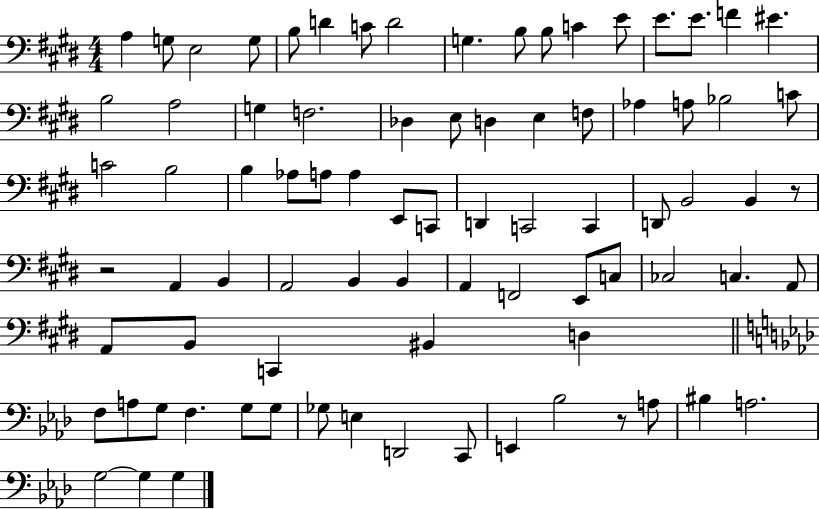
A3/q G3/e E3/h G3/e B3/e D4/q C4/e D4/h G3/q. B3/e B3/e C4/q E4/e E4/e. E4/e. F4/q E#4/q. B3/h A3/h G3/q F3/h. Db3/q E3/e D3/q E3/q F3/e Ab3/q A3/e Bb3/h C4/e C4/h B3/h B3/q Ab3/e A3/e A3/q E2/e C2/e D2/q C2/h C2/q D2/e B2/h B2/q R/e R/h A2/q B2/q A2/h B2/q B2/q A2/q F2/h E2/e C3/e Cb3/h C3/q. A2/e A2/e B2/e C2/q B#2/q D3/q F3/e A3/e G3/e F3/q. G3/e G3/e Gb3/e E3/q D2/h C2/e E2/q Bb3/h R/e A3/e B#3/q A3/h. G3/h G3/q G3/q